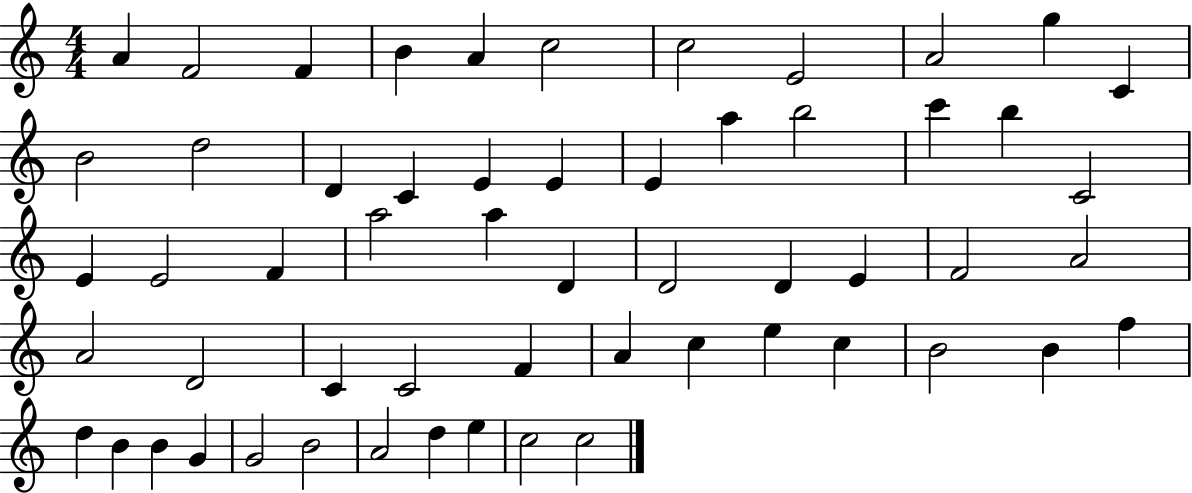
X:1
T:
M:4/4
L:1/8
K:C
A2 F4 F2 | B2 A2 c4 | c4 E4 | A4 g2 C2 |
B4 d4 | D2 C2 E2 E2 | E2 a2 b4 | c'2 b2 C4 |
E2 E4 F2 | a4 a2 D2 | D4 D2 E2 | F4 A4 |
A4 D4 | C2 C4 F2 | A2 c2 e2 c2 | B4 B2 f2 |
d2 B2 B2 G2 | G4 B4 | A4 d2 e2 | c4 c4 |]